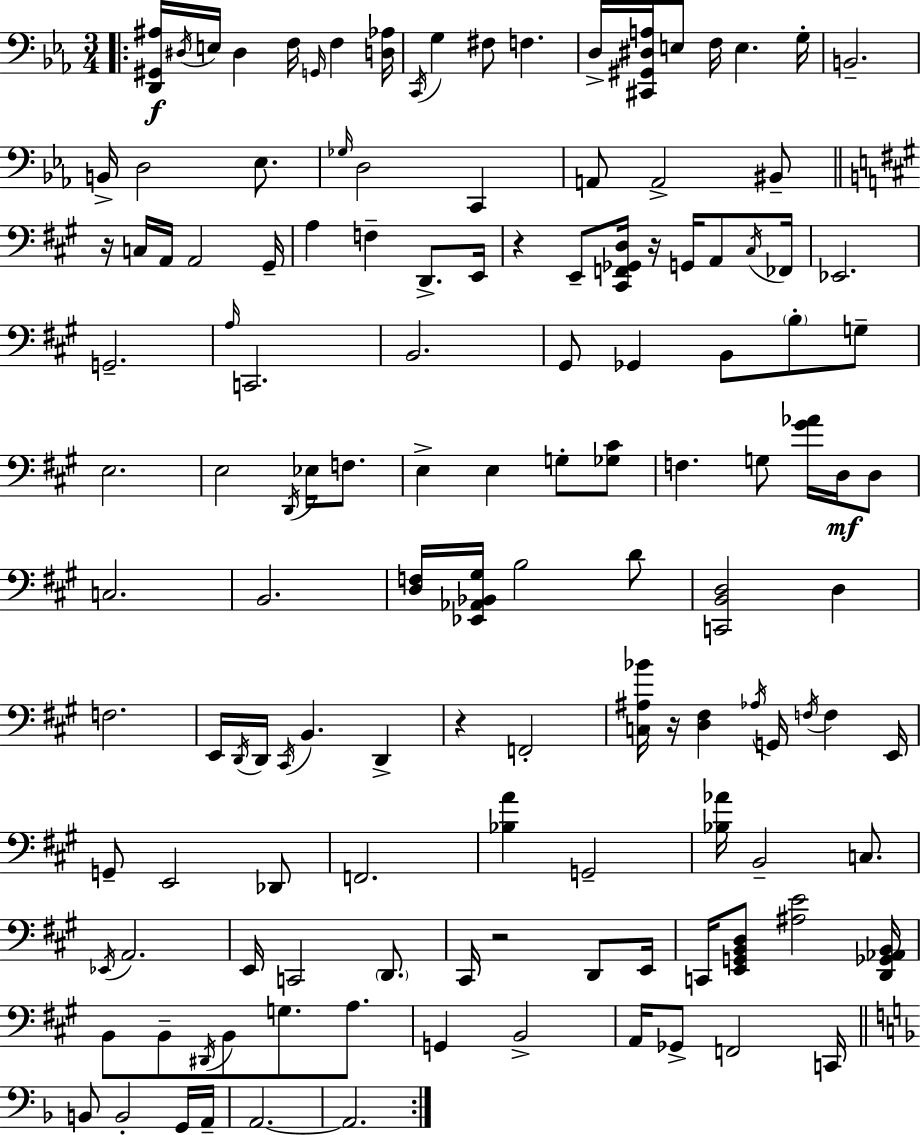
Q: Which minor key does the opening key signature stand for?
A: C minor